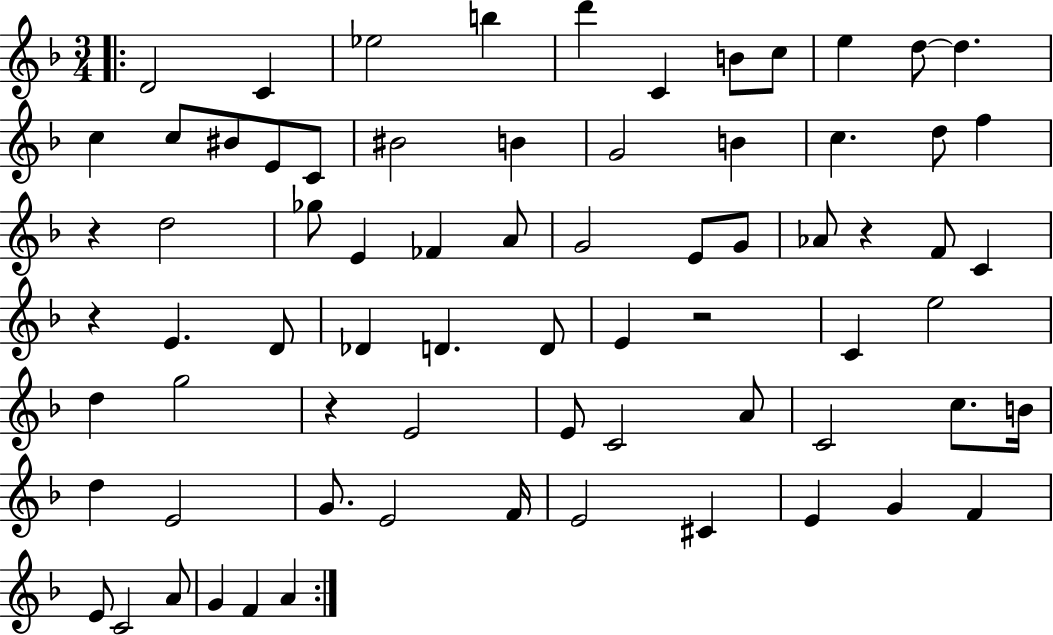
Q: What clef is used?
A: treble